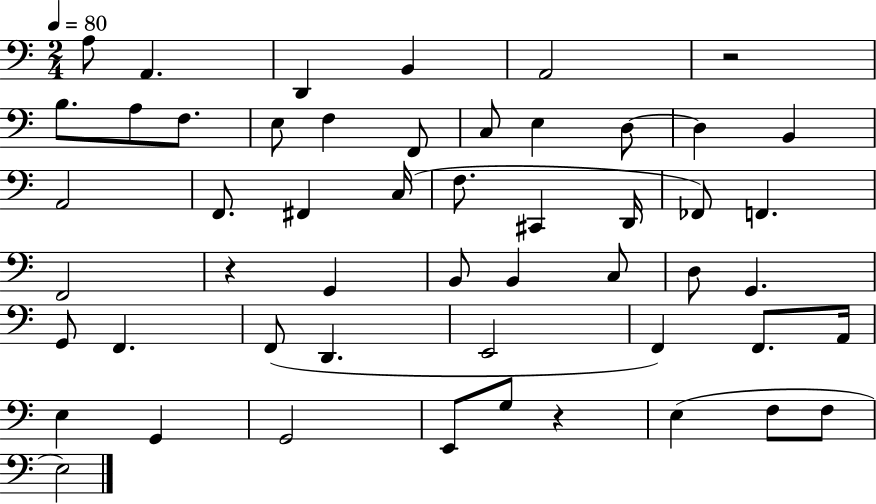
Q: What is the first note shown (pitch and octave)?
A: A3